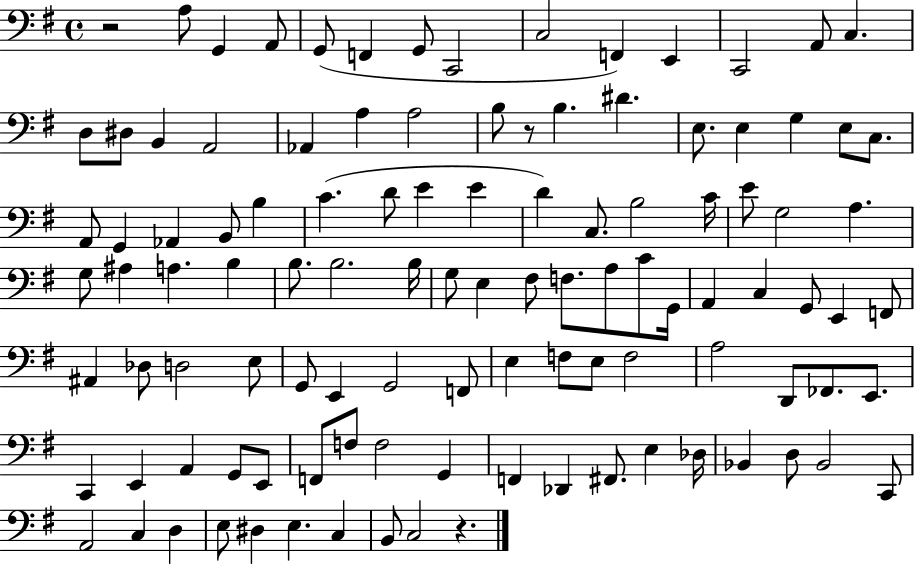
{
  \clef bass
  \time 4/4
  \defaultTimeSignature
  \key g \major
  r2 a8 g,4 a,8 | g,8( f,4 g,8 c,2 | c2 f,4) e,4 | c,2 a,8 c4. | \break d8 dis8 b,4 a,2 | aes,4 a4 a2 | b8 r8 b4. dis'4. | e8. e4 g4 e8 c8. | \break a,8 g,4 aes,4 b,8 b4 | c'4.( d'8 e'4 e'4 | d'4) c8. b2 c'16 | e'8 g2 a4. | \break g8 ais4 a4. b4 | b8. b2. b16 | g8 e4 fis8 f8. a8 c'8 g,16 | a,4 c4 g,8 e,4 f,8 | \break ais,4 des8 d2 e8 | g,8 e,4 g,2 f,8 | e4 f8 e8 f2 | a2 d,8 fes,8. e,8. | \break c,4 e,4 a,4 g,8 e,8 | f,8 f8 f2 g,4 | f,4 des,4 fis,8. e4 des16 | bes,4 d8 bes,2 c,8 | \break a,2 c4 d4 | e8 dis4 e4. c4 | b,8 c2 r4. | \bar "|."
}